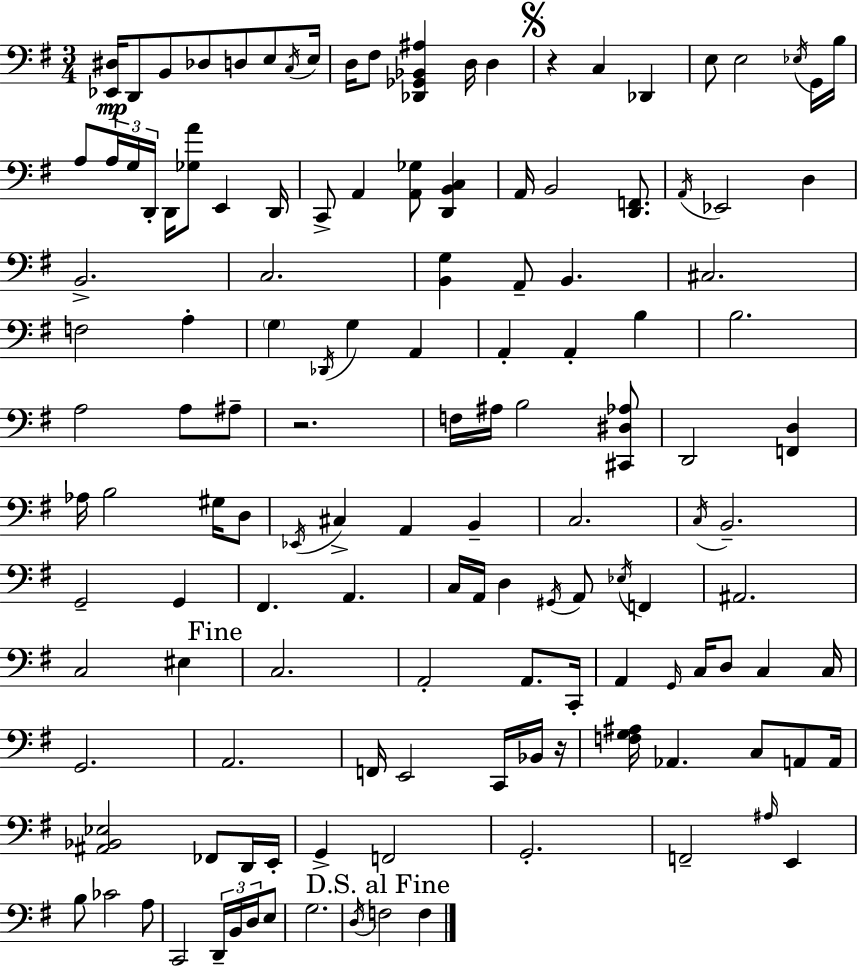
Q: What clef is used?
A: bass